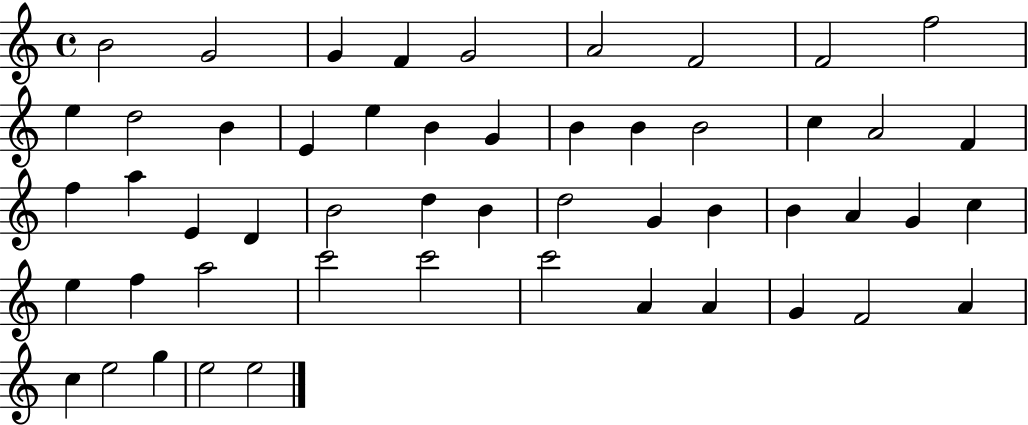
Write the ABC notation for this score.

X:1
T:
M:C
L:1/8
K:C
B4 G4 | G2 F2 G4 | A4 F4 | F4 f4 |
e2 d4 B2 | E2 e2 B2 G2 | B2 B2 B4 | c2 A4 F2 |
f2 a2 E2 D2 | B4 d2 B2 | d4 G2 B2 | B2 A2 G2 c2 |
e2 f2 a4 | c'4 c'4 | c'4 A2 A2 | G2 F4 A2 |
c2 e4 g2 | e4 e4 |]